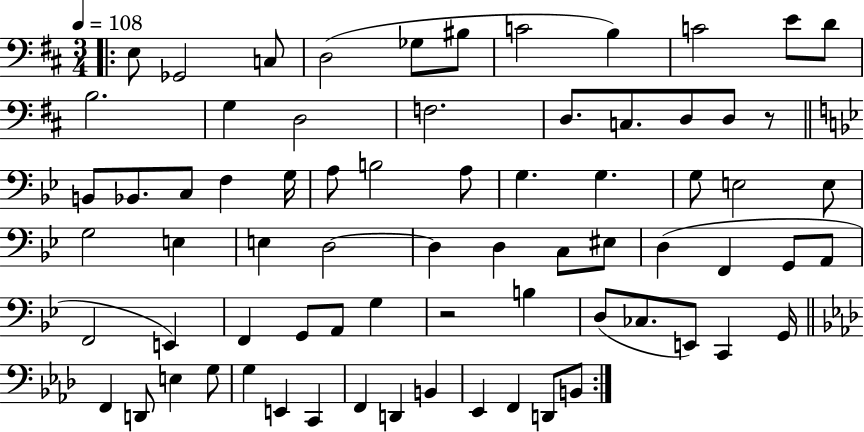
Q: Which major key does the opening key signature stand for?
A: D major